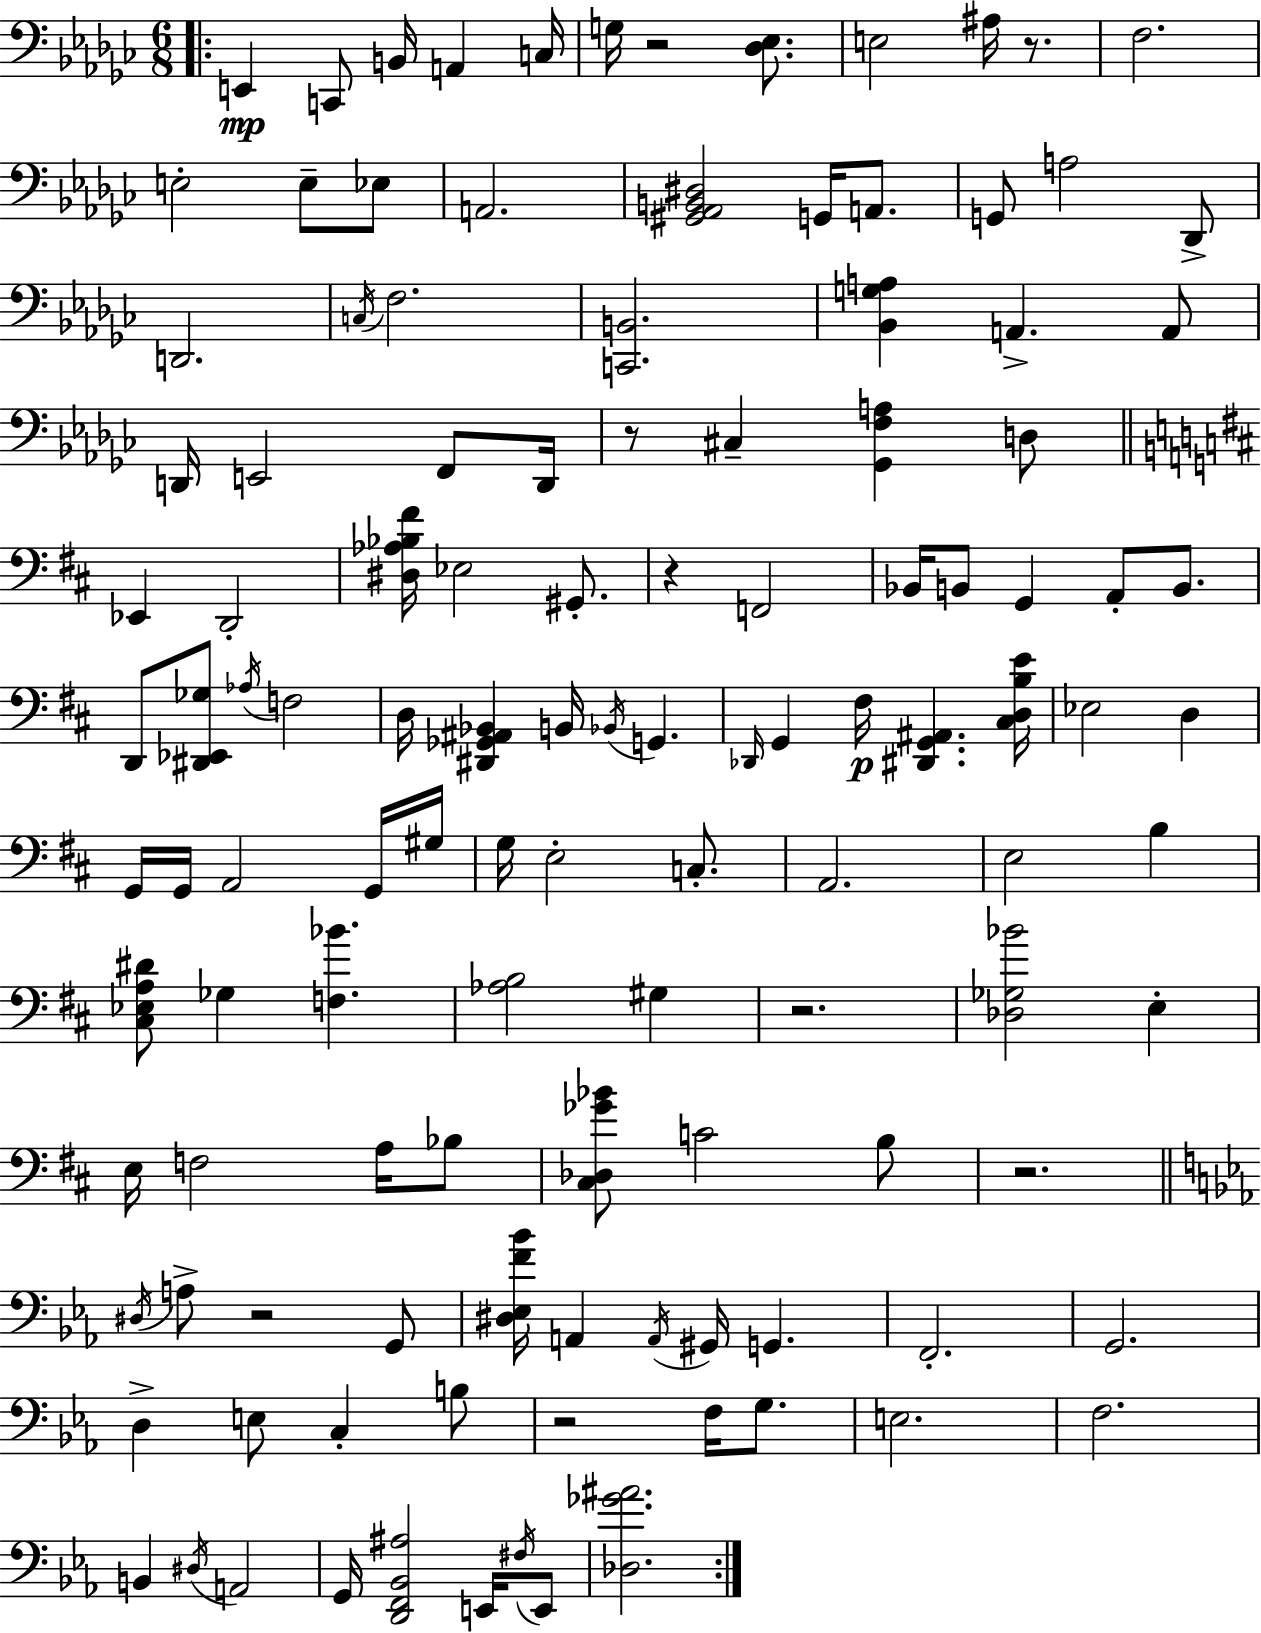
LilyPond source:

{
  \clef bass
  \numericTimeSignature
  \time 6/8
  \key ees \minor
  \repeat volta 2 { \bar ".|:" e,4\mp c,8 b,16 a,4 c16 | g16 r2 <des ees>8. | e2 ais16 r8. | f2. | \break e2-. e8-- ees8 | a,2. | <gis, aes, b, dis>2 g,16 a,8. | g,8 a2 des,8-> | \break d,2. | \acciaccatura { c16 } f2. | <c, b,>2. | <bes, g a>4 a,4.-> a,8 | \break d,16 e,2 f,8 d,16 | r8 cis4-- <ges, f a>4 d8 | \bar "||" \break \key b \minor ees,4 d,2-. | <dis aes bes fis'>16 ees2 gis,8.-. | r4 f,2 | bes,16 b,8 g,4 a,8-. b,8. | \break d,8 <dis, ees, ges>8 \acciaccatura { aes16 } f2 | d16 <dis, ges, ais, bes,>4 b,16 \acciaccatura { bes,16 } g,4. | \grace { des,16 } g,4 fis16\p <dis, g, ais,>4. <cis d b e'>16 | ees2 d4 | \break g,16 g,16 a,2 g,16 gis16 | g16 e2-. c8.-. | a,2. | e2 b4 | \break <cis ees a dis'>8 ges4 <f bes'>4. | <aes b>2 gis4 | r2. | <des ges bes'>2 e4-. | \break e16 f2 a16 bes8 | <cis des ges' bes'>8 c'2 b8 | r2. | \bar "||" \break \key ees \major \acciaccatura { dis16 } a8-> r2 g,8 | <dis ees f' bes'>16 a,4 \acciaccatura { a,16 } gis,16 g,4. | f,2.-. | g,2. | \break d4-> e8 c4-. b8 | r2 f16 g8. | e2. | f2. | \break b,4 \acciaccatura { dis16 } a,2 | g,16 <d, f, bes, ais>2 e,16 \acciaccatura { fis16 } e,8 | <des ges' ais'>2. | }
}